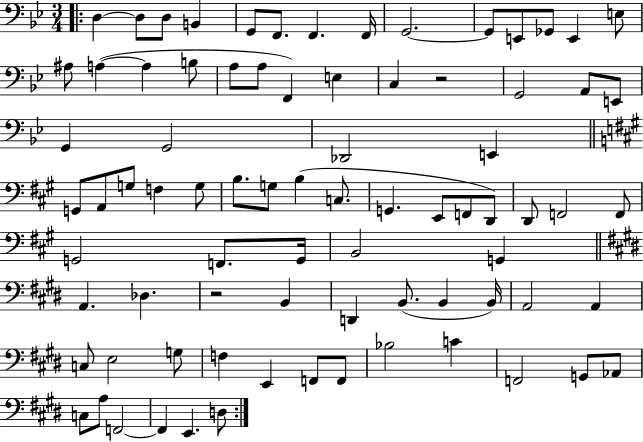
{
  \clef bass
  \numericTimeSignature
  \time 3/4
  \key bes \major
  \repeat volta 2 { \bar ".|:" d4~ d8 d8 b,4 | g,8 f,8. f,4. f,16 | g,2.~ | g,8 e,8 ges,8 e,4 e8 | \break ais8 a4~( a4 b8 | a8 a8 f,4) e4 | c4 r2 | g,2 a,8 e,8 | \break g,4 g,2 | des,2 e,4 | \bar "||" \break \key a \major g,8 a,8 g8 f4 g8 | b8. g8 b4( c8. | g,4. e,8 f,8 d,8) | d,8 f,2 f,8 | \break g,2 f,8. g,16 | b,2 g,4 | \bar "||" \break \key e \major a,4. des4. | r2 b,4 | d,4 b,8.( b,4 b,16) | a,2 a,4 | \break c8 e2 g8 | f4 e,4 f,8 f,8 | bes2 c'4 | f,2 g,8 aes,8 | \break c8 a8 f,2~ | f,4 e,4. d8 | }
}